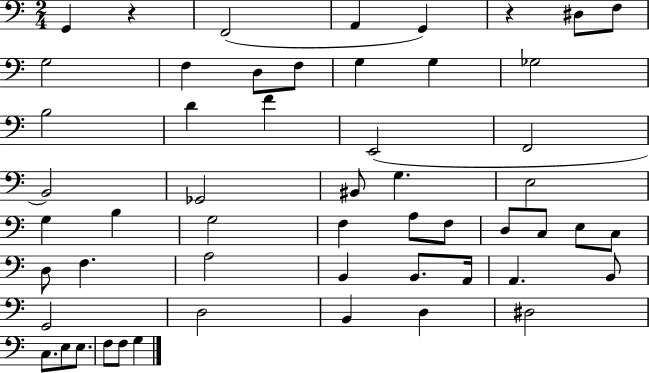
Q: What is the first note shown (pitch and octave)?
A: G2